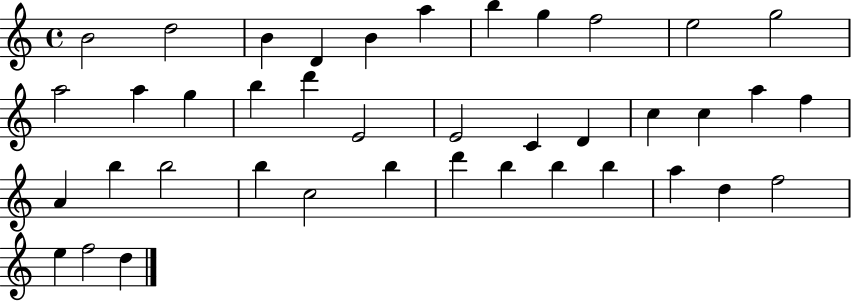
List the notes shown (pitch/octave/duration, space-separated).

B4/h D5/h B4/q D4/q B4/q A5/q B5/q G5/q F5/h E5/h G5/h A5/h A5/q G5/q B5/q D6/q E4/h E4/h C4/q D4/q C5/q C5/q A5/q F5/q A4/q B5/q B5/h B5/q C5/h B5/q D6/q B5/q B5/q B5/q A5/q D5/q F5/h E5/q F5/h D5/q